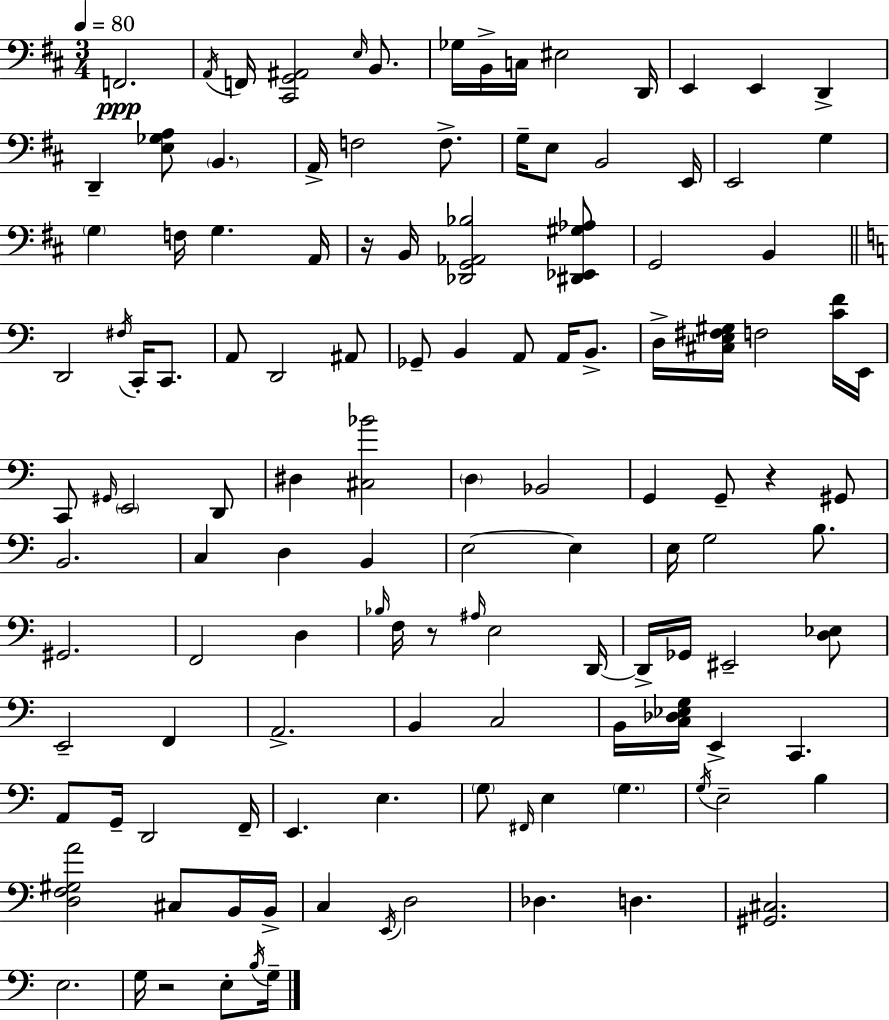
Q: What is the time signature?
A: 3/4